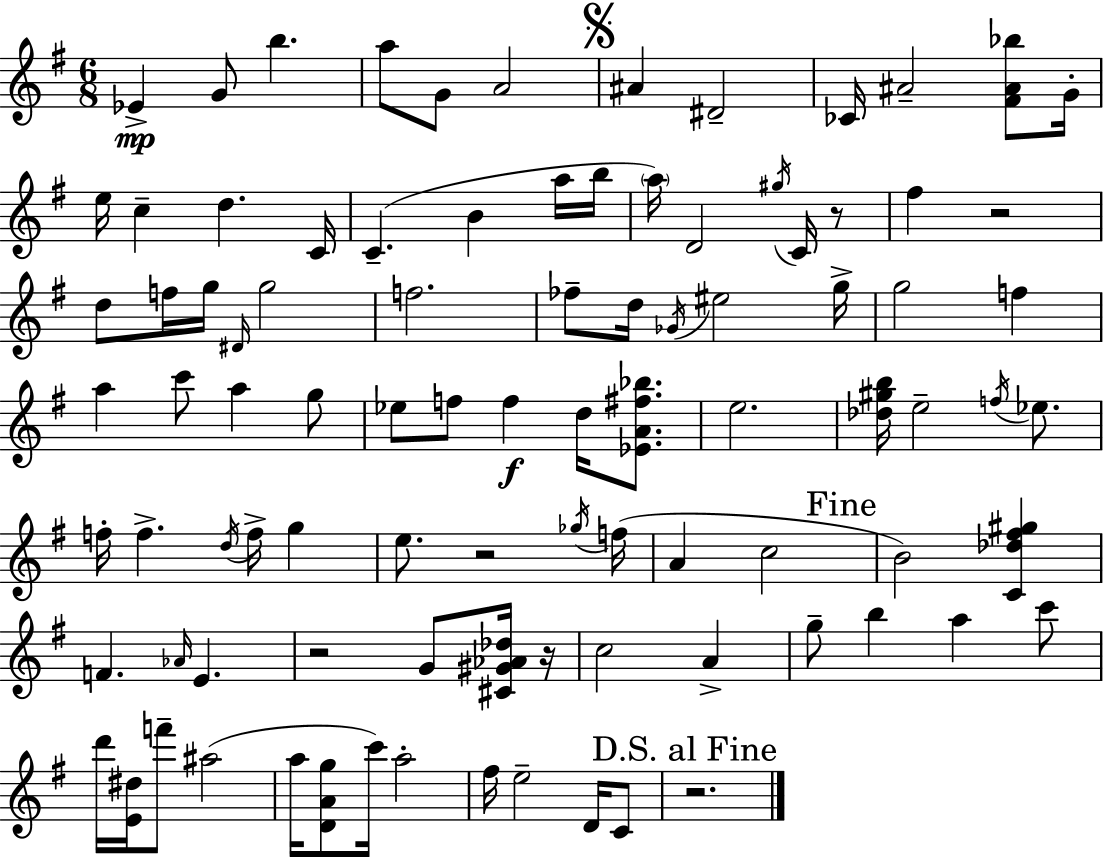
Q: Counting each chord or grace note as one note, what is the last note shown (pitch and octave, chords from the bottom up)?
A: C4